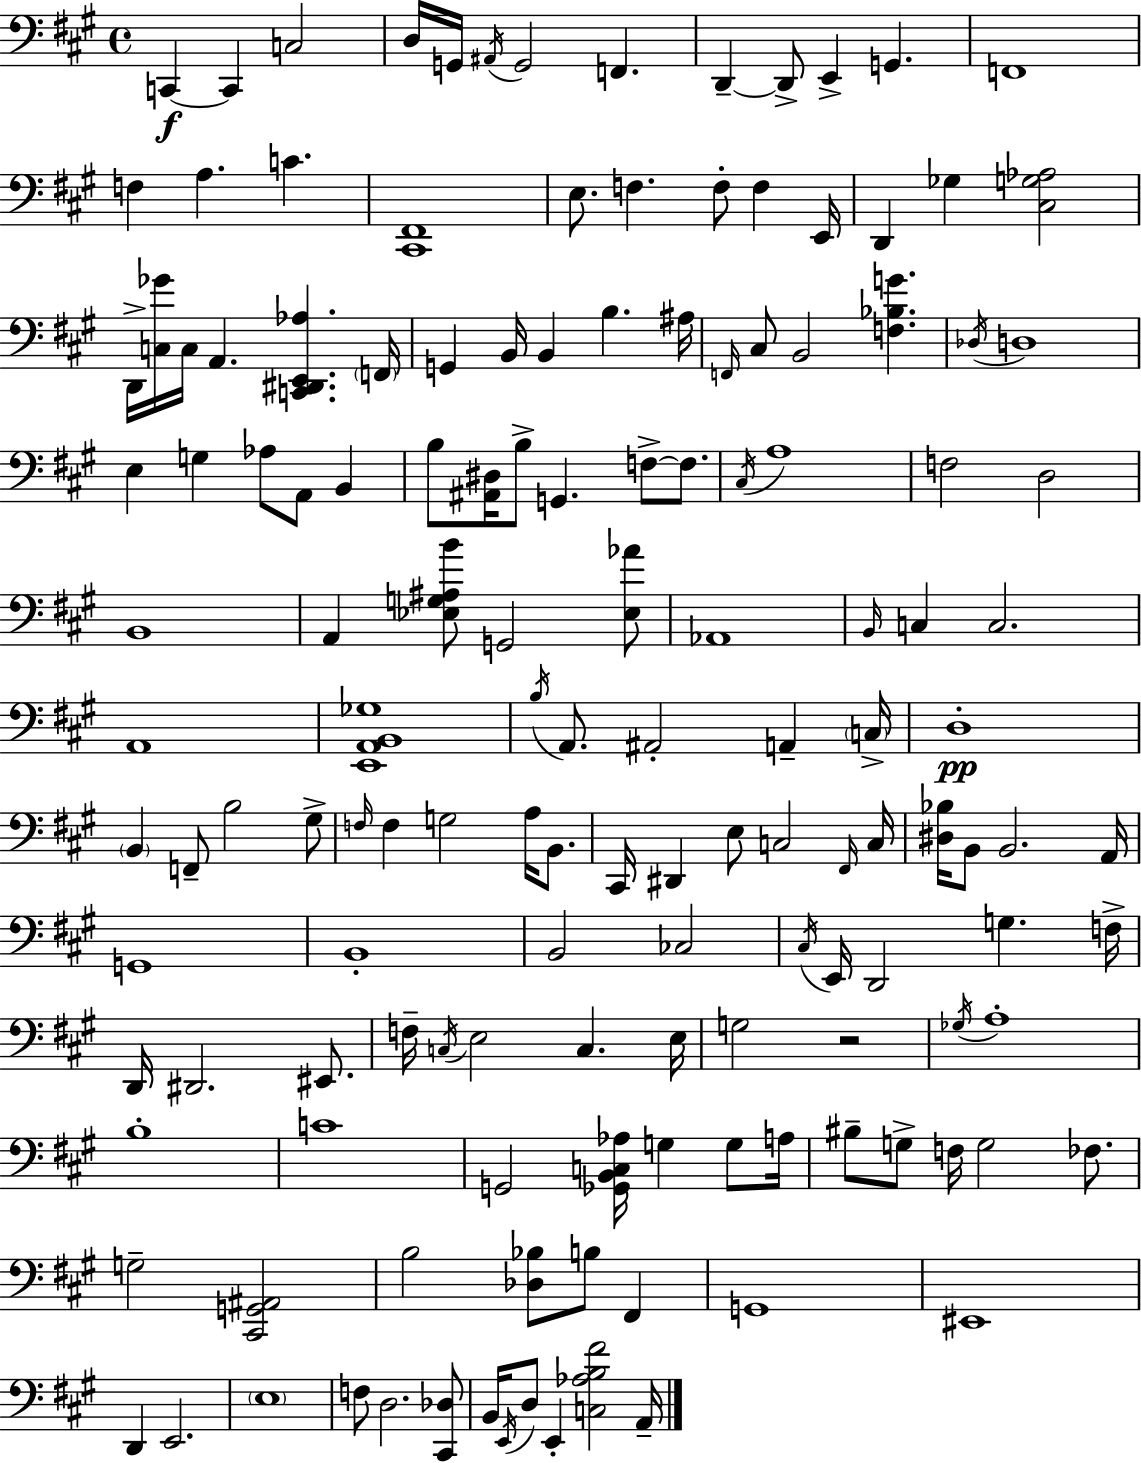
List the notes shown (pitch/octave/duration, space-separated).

C2/q C2/q C3/h D3/s G2/s {A#2/s} G2/h F2/q. D2/q D2/e E2/q G2/q. F2/w F3/q A3/q. C4/q. [C#2,F#2]/w E3/e. F3/q. F3/e F3/q E2/s D2/q Gb3/q [C#3,G3,Ab3]/h D2/s [C3,Gb4]/s C3/s A2/q. [C2,D#2,E2,Ab3]/q. F2/s G2/q B2/s B2/q B3/q. A#3/s {F2/s} C#3/e B2/h [F3,Bb3,G4]/q. {Db3/s} D3/w E3/q G3/q Ab3/e A2/e B2/q B3/e [A#2,D#3]/s B3/e G2/q. F3/e F3/e. {C#3/s} A3/w F3/h D3/h B2/w A2/q [Eb3,G3,A#3,B4]/e G2/h [Eb3,Ab4]/e Ab2/w {B2/s} C3/q C3/h. A2/w [E2,A2,B2,Gb3]/w {B3/s} A2/e. A#2/h A2/q C3/s D3/w B2/q F2/e B3/h G#3/e {F3/s} F3/q G3/h A3/s B2/e. C#2/s D#2/q E3/e C3/h {F#2/s} C3/s [D#3,Bb3]/s B2/e B2/h. A2/s G2/w B2/w B2/h Cb3/h {C#3/s} E2/s D2/h G3/q. F3/s D2/s D#2/h. E#2/e. F3/s {C3/s} E3/h C3/q. E3/s G3/h R/h {Gb3/s} A3/w B3/w C4/w G2/h [Gb2,B2,C3,Ab3]/s G3/q G3/e A3/s B#3/e G3/e F3/s G3/h Fb3/e. G3/h [C#2,G2,A#2]/h B3/h [Db3,Bb3]/e B3/e F#2/q G2/w E#2/w D2/q E2/h. E3/w F3/e D3/h. [C#2,Db3]/e B2/s {E2/s} D3/e E2/q [C3,Ab3,B3,F#4]/h A2/s